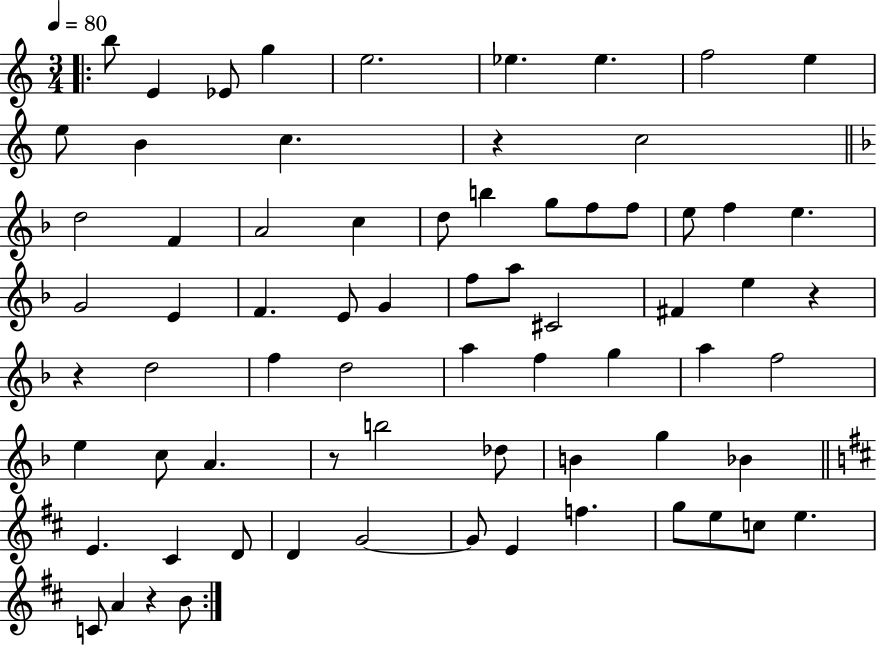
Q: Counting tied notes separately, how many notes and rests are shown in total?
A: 71